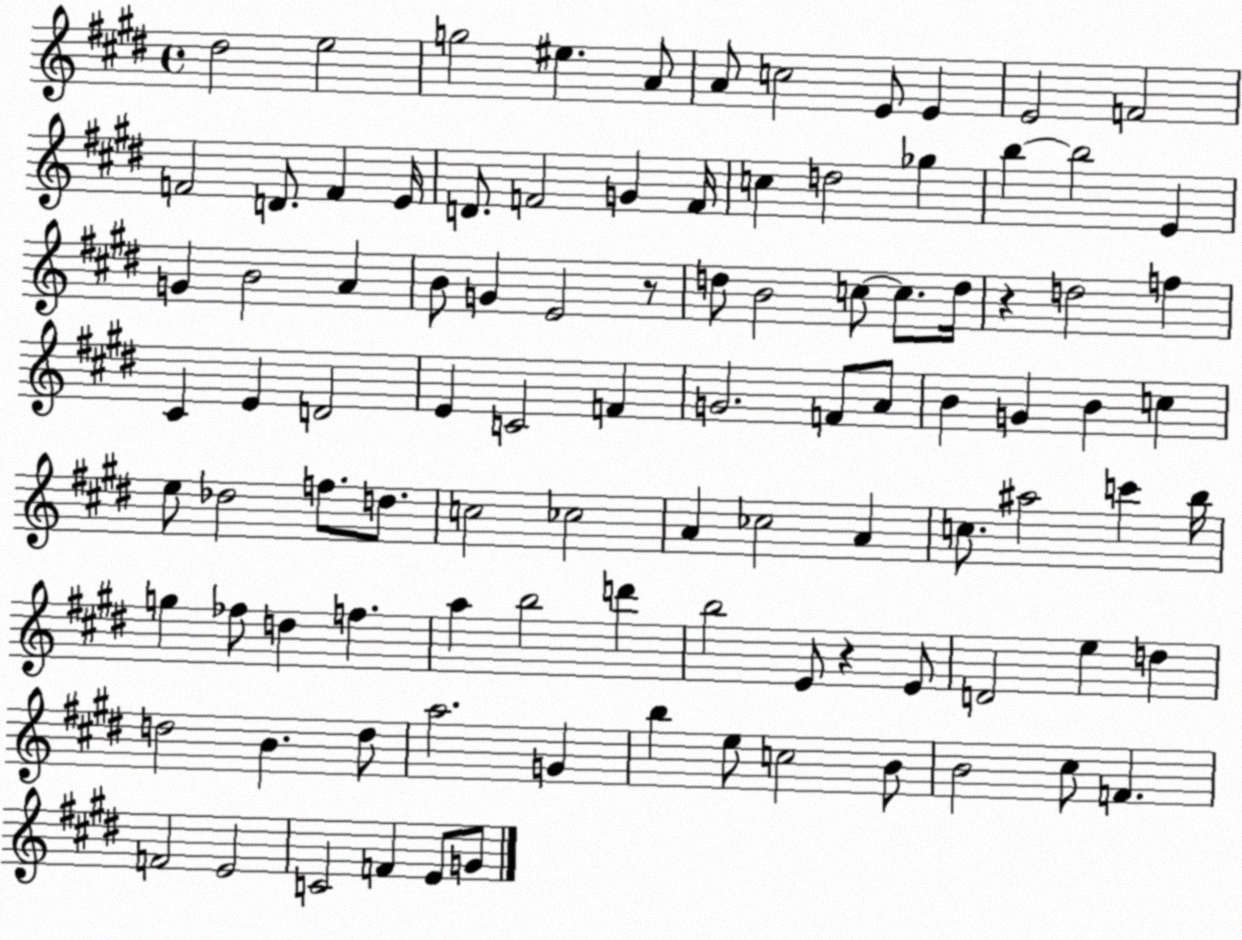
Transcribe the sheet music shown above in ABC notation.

X:1
T:
M:C
L:1/8
K:E
d4 e4 | =g4 ^e3 A | A =c4 E E2 | E4 =F4 |
=F4 =D3/2 =F2 E/2 | =D3/2 =F4 =G2 =F/2 | =c2 =d4 _g2 | b2- b4 E2 |
=G2 B4 A2 | B =G2 E4 z | =d B4 =c- =c3/2 =d/2 | z2 =d4 =f2 |
C2 E2 =D4 | E2 =C4 =F2 | =G6 =F A | B2 =G2 B2 =c2 |
e _d4 =f3/2 =d3/2 | =c4 _c4 | A2 _c4 A2 | =c3/2 ^a4 =c'2 b/2 |
=g2 _f =d2 =f3 | a2 b4 =d'2 | b4 E z2 E | =D4 e2 =d2 |
=d4 B3 =d | a6 =G2 | b2 e =c4 B | B4 c =F3 |
=F4 E4 | =C4 =F2 E =G |]